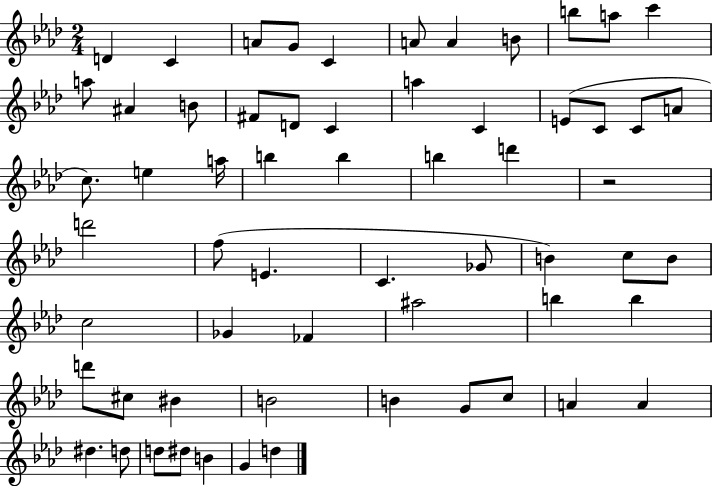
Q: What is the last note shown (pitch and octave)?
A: D5